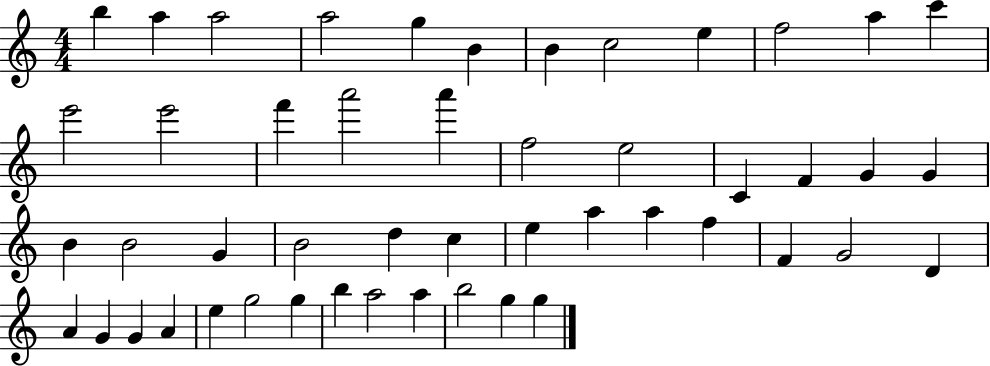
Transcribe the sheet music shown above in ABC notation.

X:1
T:
M:4/4
L:1/8
K:C
b2 a2 a4 | a4 g2 B2 | B2 c4 e2 | f4 a2 c'2 |
e'4 e'4 | f'2 a'4 a'2 | f4 e4 | C2 F2 G2 G2 |
B2 B4 G2 | B4 d2 c2 | e2 a2 a2 f2 | F2 G4 D2 |
A2 G2 G2 A2 | e2 g4 g2 | b2 a4 a2 | b4 g2 g2 |]